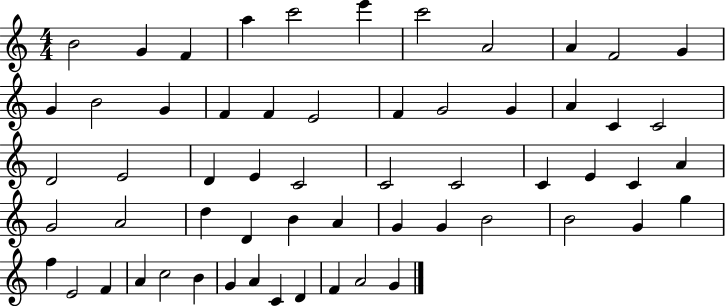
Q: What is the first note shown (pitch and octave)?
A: B4